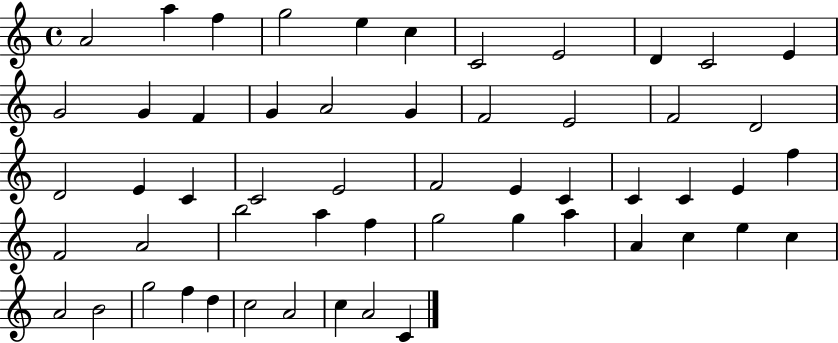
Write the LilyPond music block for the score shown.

{
  \clef treble
  \time 4/4
  \defaultTimeSignature
  \key c \major
  a'2 a''4 f''4 | g''2 e''4 c''4 | c'2 e'2 | d'4 c'2 e'4 | \break g'2 g'4 f'4 | g'4 a'2 g'4 | f'2 e'2 | f'2 d'2 | \break d'2 e'4 c'4 | c'2 e'2 | f'2 e'4 c'4 | c'4 c'4 e'4 f''4 | \break f'2 a'2 | b''2 a''4 f''4 | g''2 g''4 a''4 | a'4 c''4 e''4 c''4 | \break a'2 b'2 | g''2 f''4 d''4 | c''2 a'2 | c''4 a'2 c'4 | \break \bar "|."
}